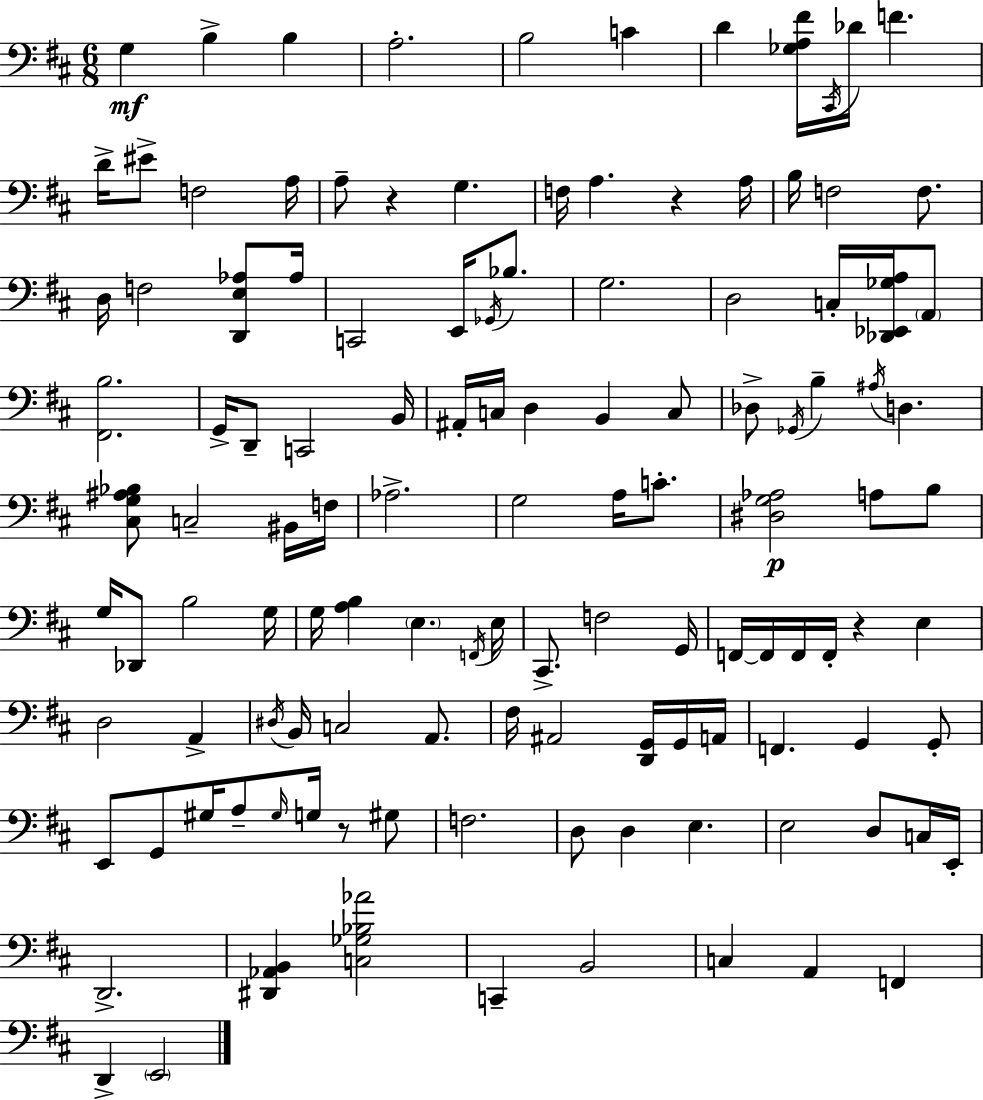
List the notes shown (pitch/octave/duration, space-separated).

G3/q B3/q B3/q A3/h. B3/h C4/q D4/q [Gb3,A3,F#4]/s {C#2/s} Db4/s F4/q. D4/s E#4/e F3/h A3/s A3/e R/q G3/q. F3/s A3/q. R/q A3/s B3/s F3/h F3/e. D3/s F3/h [D2,E3,Ab3]/e Ab3/s C2/h E2/s {Gb2/s} Bb3/e. G3/h. D3/h C3/s [Db2,Eb2,Gb3,A3]/s A2/e [F#2,B3]/h. G2/s D2/e C2/h B2/s A#2/s C3/s D3/q B2/q C3/e Db3/e {Gb2/s} B3/q {A#3/s} D3/q. [C#3,G3,A#3,Bb3]/e C3/h B#2/s F3/s Ab3/h. G3/h A3/s C4/e. [D#3,G3,Ab3]/h A3/e B3/e G3/s Db2/e B3/h G3/s G3/s [A3,B3]/q E3/q. {F2/s} E3/s C#2/e. F3/h G2/s F2/s F2/s F2/s F2/s R/q E3/q D3/h A2/q {D#3/s} B2/s C3/h A2/e. F#3/s A#2/h [D2,G2]/s G2/s A2/s F2/q. G2/q G2/e E2/e G2/e G#3/s A3/e {G#3/s} G3/s R/e G#3/e F3/h. D3/e D3/q E3/q. E3/h D3/e C3/s E2/s D2/h. [D#2,Ab2,B2]/q [C3,Gb3,Bb3,Ab4]/h C2/q B2/h C3/q A2/q F2/q D2/q E2/h